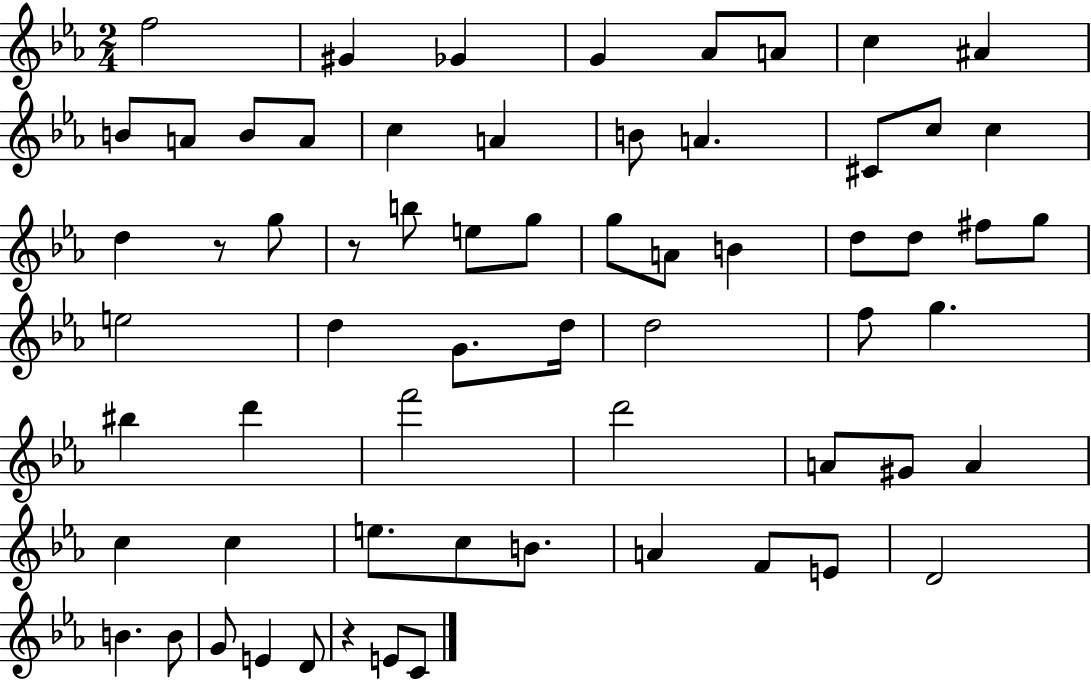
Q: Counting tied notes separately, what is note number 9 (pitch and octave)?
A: B4